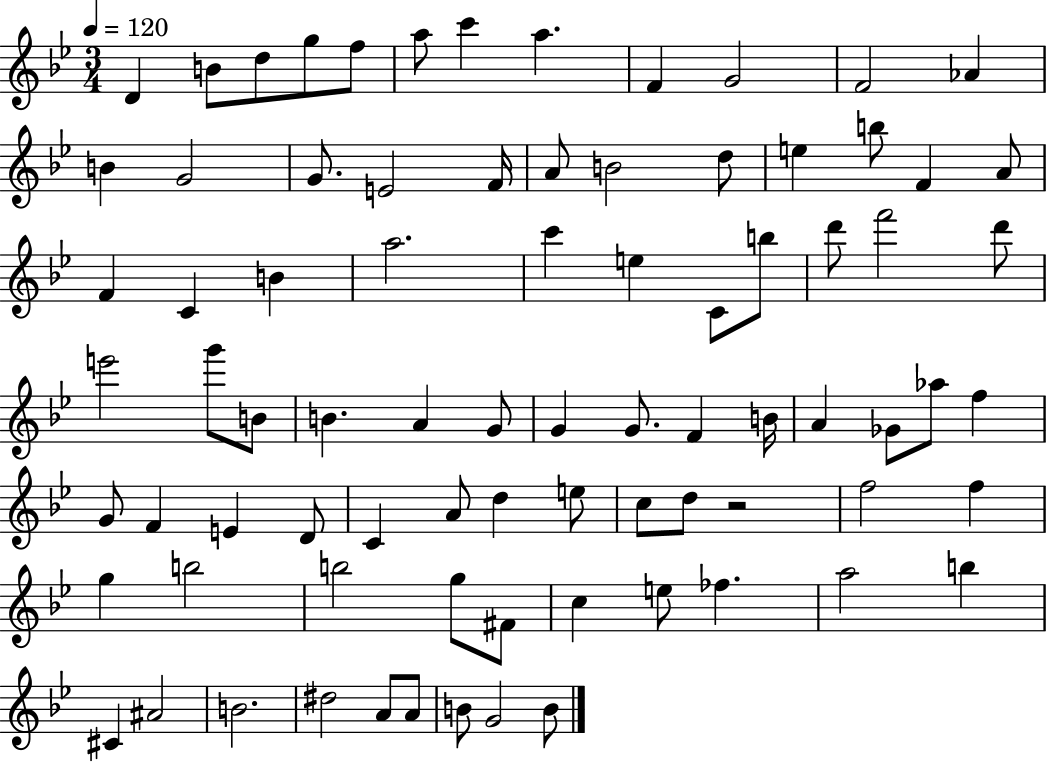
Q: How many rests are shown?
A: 1